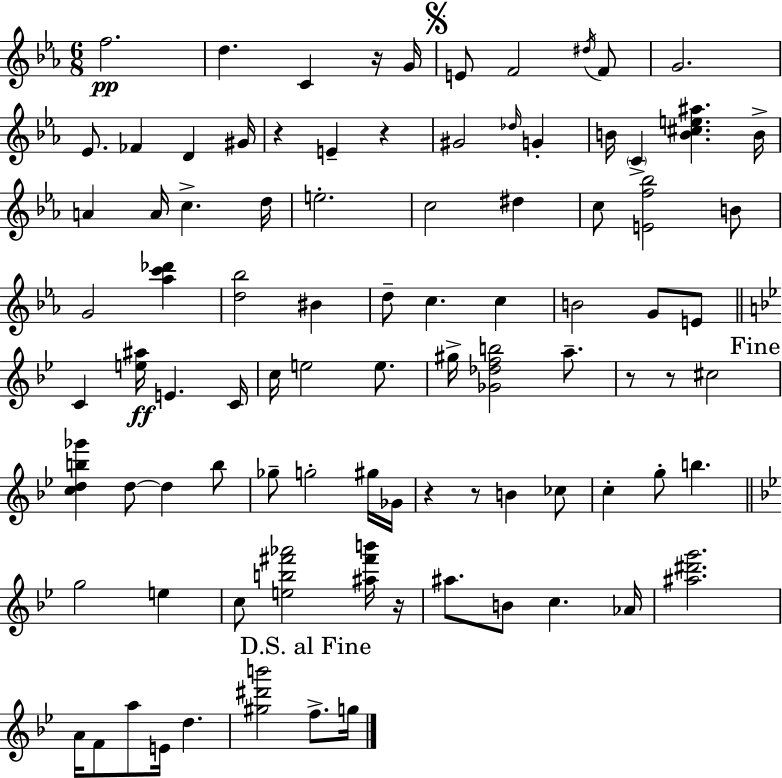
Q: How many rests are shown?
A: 8